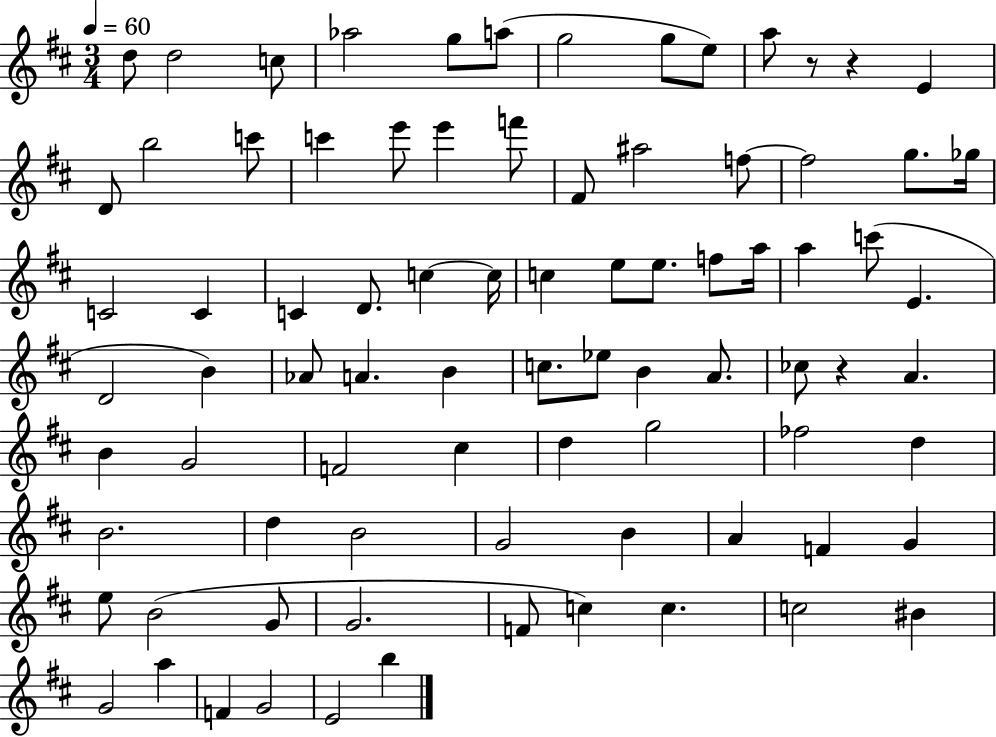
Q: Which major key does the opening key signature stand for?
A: D major